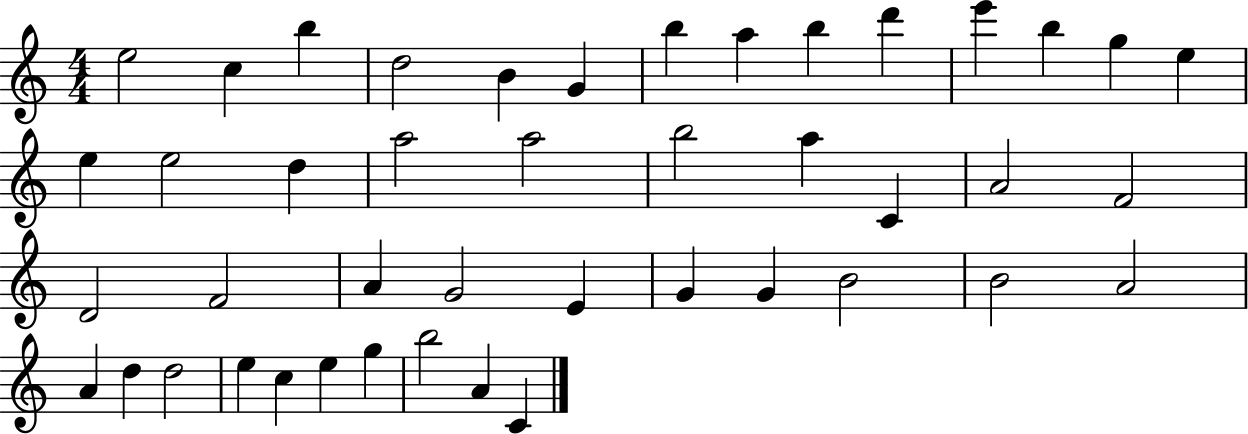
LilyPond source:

{
  \clef treble
  \numericTimeSignature
  \time 4/4
  \key c \major
  e''2 c''4 b''4 | d''2 b'4 g'4 | b''4 a''4 b''4 d'''4 | e'''4 b''4 g''4 e''4 | \break e''4 e''2 d''4 | a''2 a''2 | b''2 a''4 c'4 | a'2 f'2 | \break d'2 f'2 | a'4 g'2 e'4 | g'4 g'4 b'2 | b'2 a'2 | \break a'4 d''4 d''2 | e''4 c''4 e''4 g''4 | b''2 a'4 c'4 | \bar "|."
}